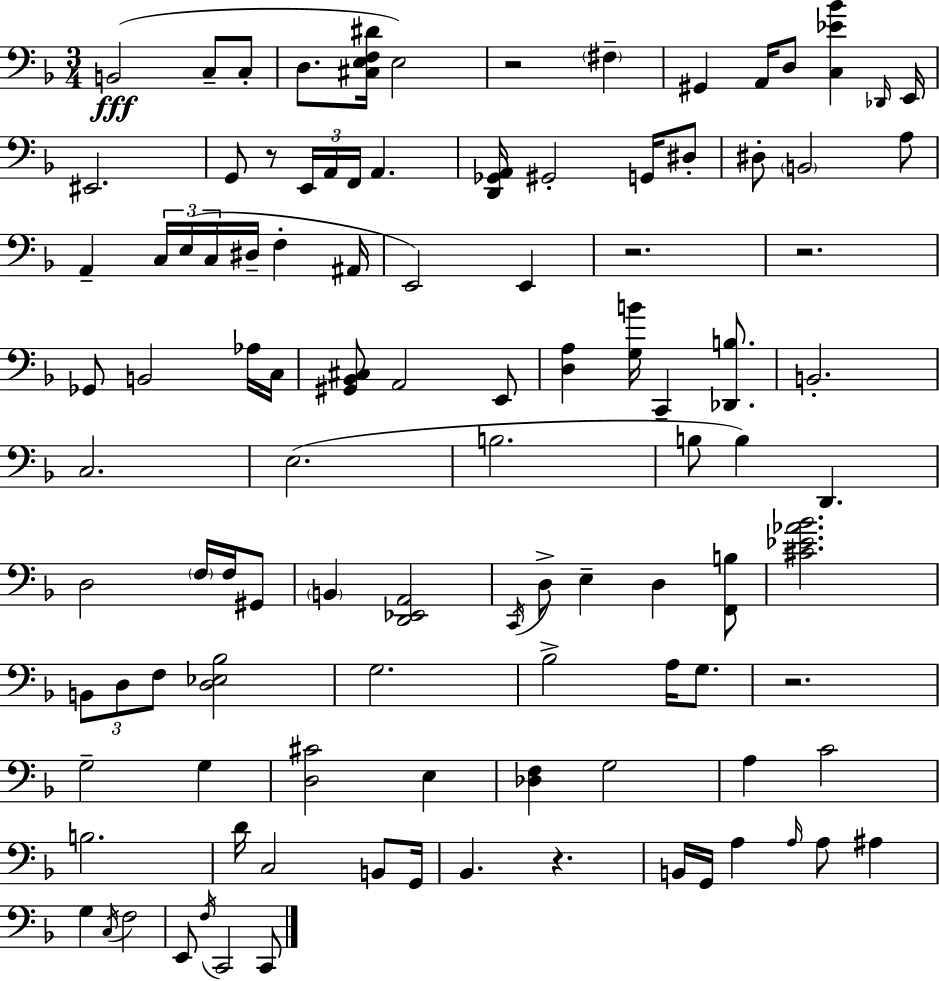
B2/h C3/e C3/e D3/e. [C#3,E3,F3,D#4]/s E3/h R/h F#3/q G#2/q A2/s D3/e [C3,Eb4,Bb4]/q {Db2/s} E2/s E#2/h. G2/e R/e 3(E2/s A2/s F2/s) A2/q. [D2,Gb2,A2]/s G#2/h G2/s D#3/e D#3/e B2/h A3/e A2/q 3(C3/s E3/s C3/s) D#3/s F3/q A#2/s E2/h E2/q R/h. R/h. Gb2/e B2/h Ab3/s C3/s [G#2,Bb2,C#3]/e A2/h E2/e [D3,A3]/q [G3,B4]/s C2/q [Db2,B3]/e. B2/h. C3/h. E3/h. B3/h. B3/e B3/q D2/q. D3/h F3/s F3/s G#2/e B2/q [D2,Eb2,A2]/h {C2/s} D3/e E3/q D3/q [F2,B3]/e [C#4,Eb4,Ab4,Bb4]/h. 3(B2/e D3/e F3/e) [D3,Eb3,Bb3]/h G3/h. Bb3/h A3/s G3/e. R/h. G3/h G3/q [D3,C#4]/h E3/q [Db3,F3]/q G3/h A3/q C4/h B3/h. D4/s C3/h B2/e G2/s Bb2/q. R/q. B2/s G2/s A3/q {A3/s} A3/e A#3/q G3/q {C3/s} F3/h E2/e {F3/s} C2/h C2/e